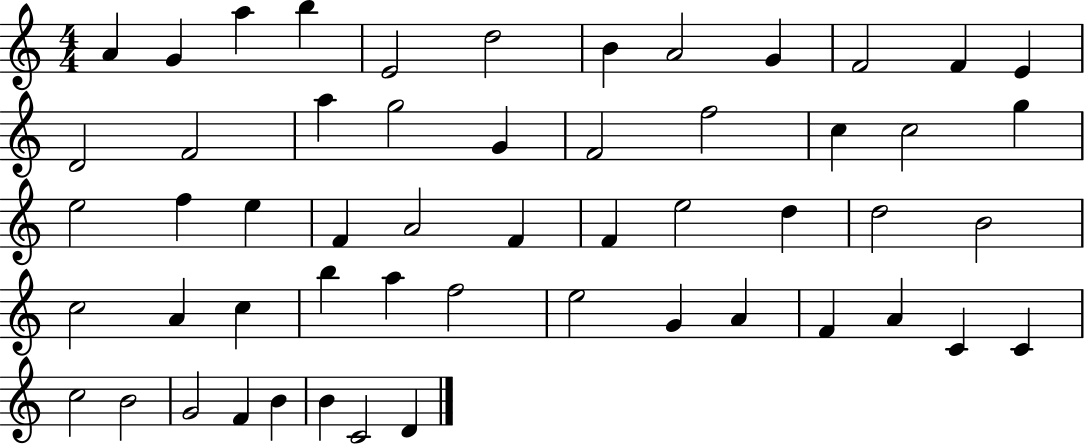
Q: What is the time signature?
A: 4/4